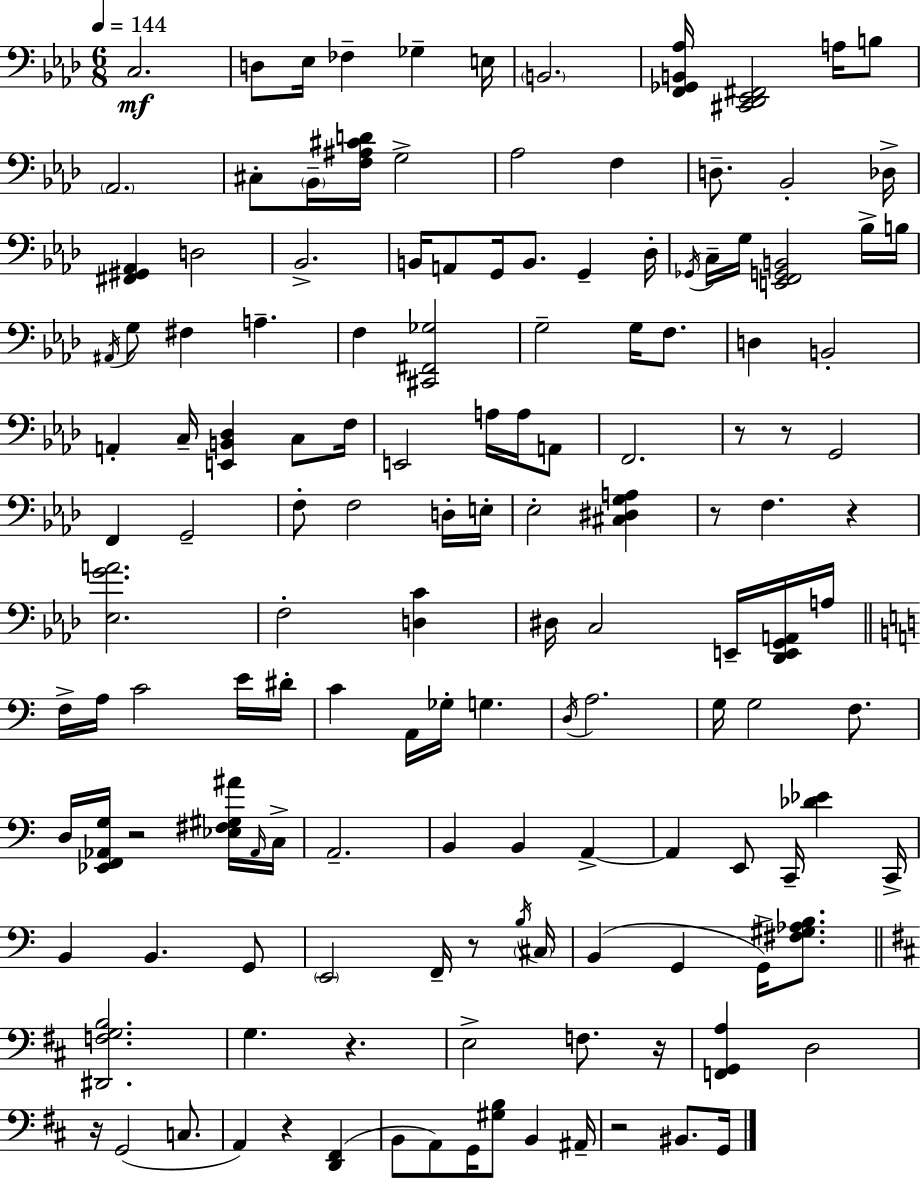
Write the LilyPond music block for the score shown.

{
  \clef bass
  \numericTimeSignature
  \time 6/8
  \key aes \major
  \tempo 4 = 144
  c2.\mf | d8 ees16 fes4-- ges4-- e16 | \parenthesize b,2. | <f, ges, b, aes>16 <cis, des, ees, fis,>2 a16 b8 | \break \parenthesize aes,2. | cis8-. \parenthesize bes,16-- <f ais cis' d'>16 g2-> | aes2 f4 | d8.-- bes,2-. des16-> | \break <fis, gis, aes,>4 d2 | bes,2.-> | b,16 a,8 g,16 b,8. g,4-- des16-. | \acciaccatura { ges,16 } c16-- g16 <e, f, g, b,>2 bes16-> b16 | \break \acciaccatura { ais,16 } g8 fis4 a4.-- | f4 <cis, fis, ges>2 | g2-- g16 f8. | d4 b,2-. | \break a,4-. c16-- <e, b, des>4 c8 f16 | e,2 a16 a16 a,8 | f,2. | r8 r8 g,2 | \break f,4 g,2-- | f8-. f2 d16-. e16-. | ees2-. <cis dis g a>4 | r8 f4. r4 | \break <ees g' a'>2. | f2-. <d c'>4 | dis16 c2 e,16-- <des, e, g, a,>16 a16 | \bar "||" \break \key c \major f16-> a16 c'2 e'16 dis'16-. | c'4 a,16 ges16-. g4. | \acciaccatura { d16 } a2. | g16 g2 f8. | \break d16 <ees, f, aes, g>16 r2 <ees fis gis ais'>16 \grace { aes,16 } c16-> | a,2.-- | b,4 b,4 a,4->~ | a,4 e,8 c,16-- <des' ees'>4 c,16-> | \break b,4 b,4. g,8 | \parenthesize e,2 f,16-- r8 \acciaccatura { b16 } \parenthesize cis16 | b,4( g,4 g,16->) <fis gis aes b>8. | \bar "||" \break \key d \major <dis, f g b>2. | g4. r4. | e2-> f8. r16 | <f, g, a>4 d2 | \break r16 g,2( c8. | a,4) r4 <d, fis,>4( | b,8 a,8) g,16 <gis b>8 b,4 ais,16-- | r2 bis,8. g,16 | \break \bar "|."
}